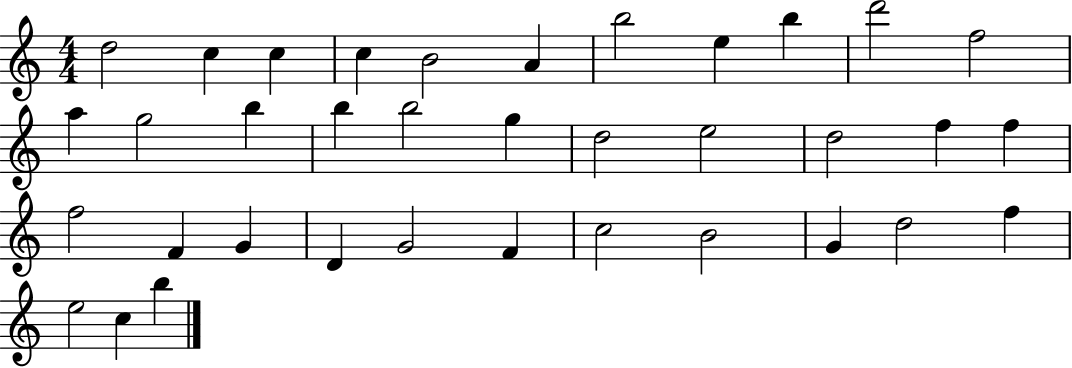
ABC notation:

X:1
T:
M:4/4
L:1/8
K:C
d4 c2 c2 | c2 B4 A2 | b4 e2 b2 | d'4 f4 |
a2 g4 b2 | b2 b4 g2 | d4 e4 | d4 f2 f2 |
f4 F2 G2 | D2 G4 F2 | c4 B4 | G2 d4 f2 |
e4 c2 b2 |]